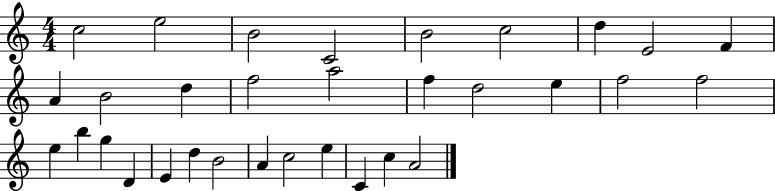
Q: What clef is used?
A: treble